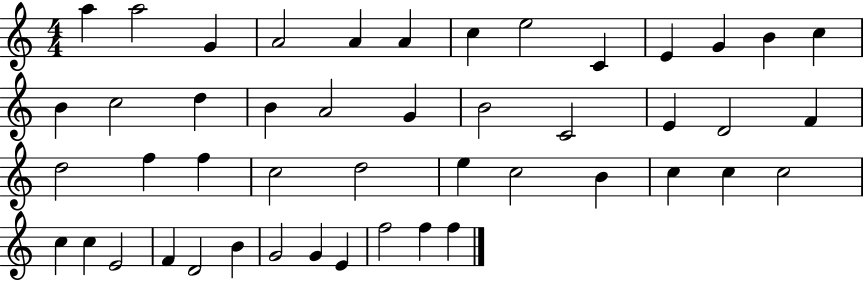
A5/q A5/h G4/q A4/h A4/q A4/q C5/q E5/h C4/q E4/q G4/q B4/q C5/q B4/q C5/h D5/q B4/q A4/h G4/q B4/h C4/h E4/q D4/h F4/q D5/h F5/q F5/q C5/h D5/h E5/q C5/h B4/q C5/q C5/q C5/h C5/q C5/q E4/h F4/q D4/h B4/q G4/h G4/q E4/q F5/h F5/q F5/q